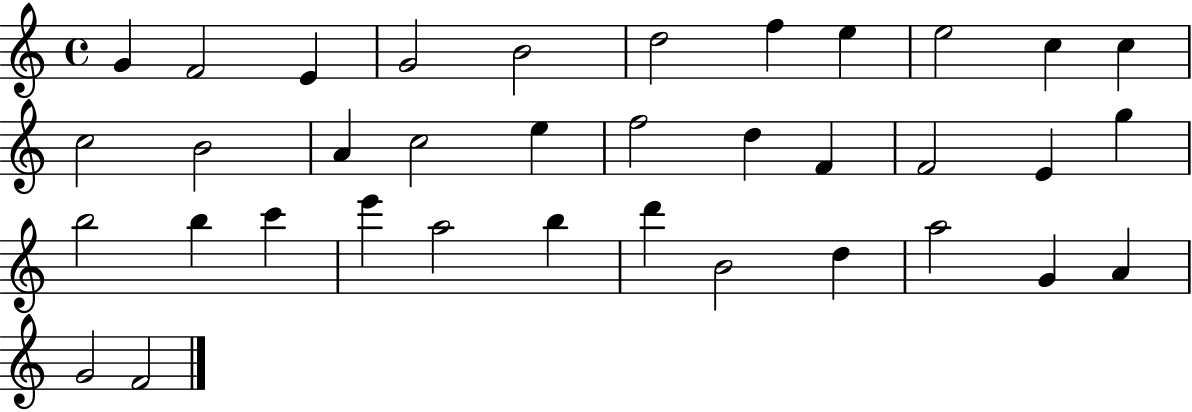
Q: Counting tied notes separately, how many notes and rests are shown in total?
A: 36